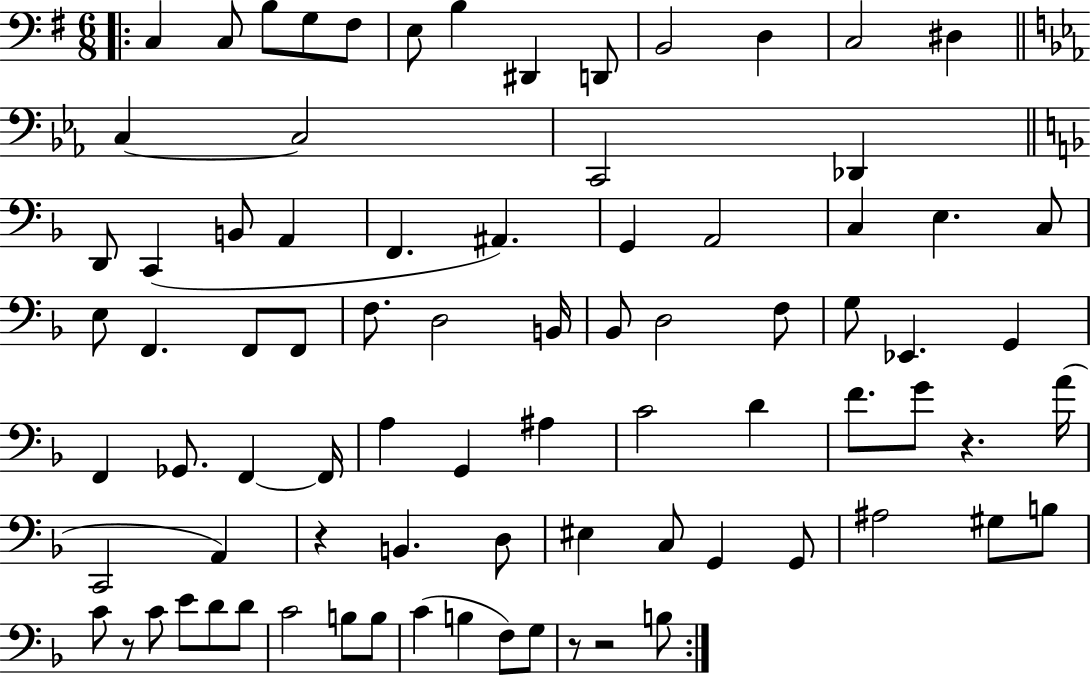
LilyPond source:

{
  \clef bass
  \numericTimeSignature
  \time 6/8
  \key g \major
  \repeat volta 2 { \bar ".|:" c4 c8 b8 g8 fis8 | e8 b4 dis,4 d,8 | b,2 d4 | c2 dis4 | \break \bar "||" \break \key c \minor c4~ c2 | c,2 des,4 | \bar "||" \break \key d \minor d,8 c,4( b,8 a,4 | f,4. ais,4.) | g,4 a,2 | c4 e4. c8 | \break e8 f,4. f,8 f,8 | f8. d2 b,16 | bes,8 d2 f8 | g8 ees,4. g,4 | \break f,4 ges,8. f,4~ f,16 | a4 g,4 ais4 | c'2 d'4 | f'8. g'8 r4. a'16( | \break c,2 a,4) | r4 b,4. d8 | eis4 c8 g,4 g,8 | ais2 gis8 b8 | \break c'8 r8 c'8 e'8 d'8 d'8 | c'2 b8 b8 | c'4( b4 f8) g8 | r8 r2 b8 | \break }
}